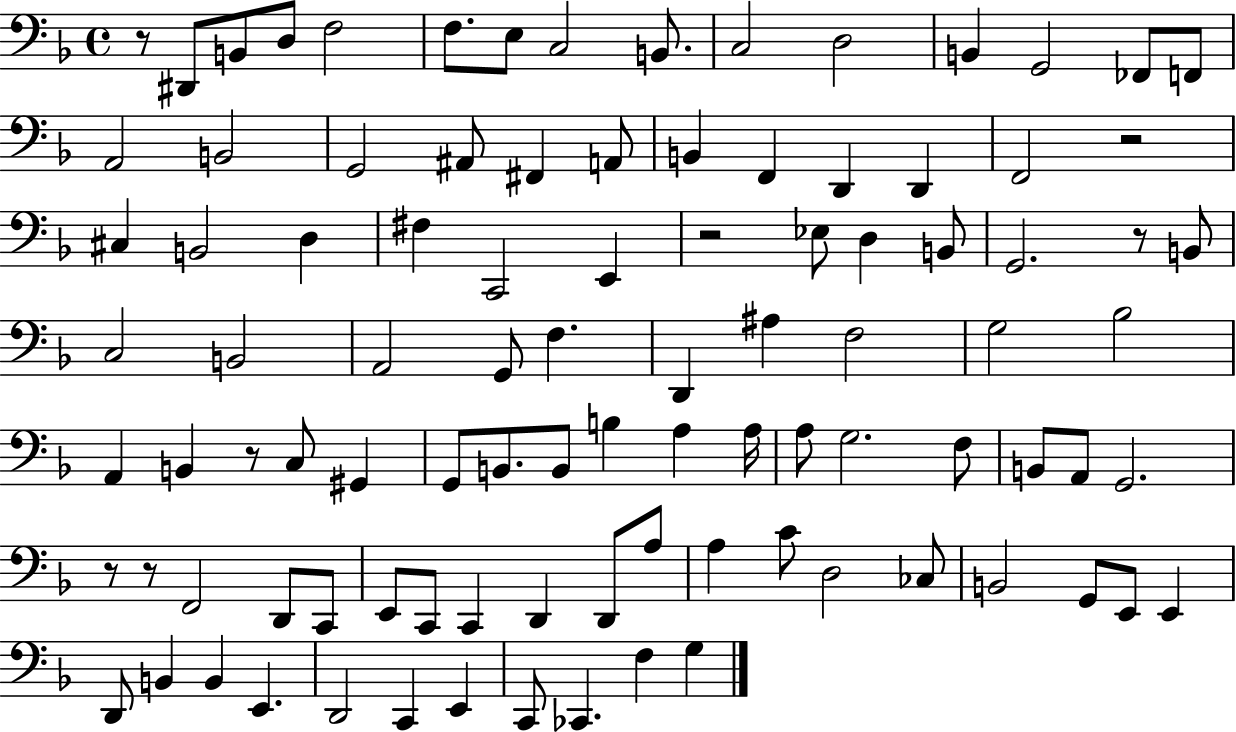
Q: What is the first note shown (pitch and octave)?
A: D#2